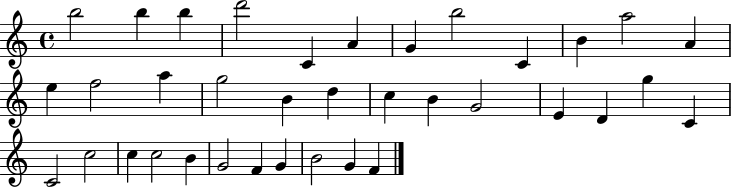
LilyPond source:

{
  \clef treble
  \time 4/4
  \defaultTimeSignature
  \key c \major
  b''2 b''4 b''4 | d'''2 c'4 a'4 | g'4 b''2 c'4 | b'4 a''2 a'4 | \break e''4 f''2 a''4 | g''2 b'4 d''4 | c''4 b'4 g'2 | e'4 d'4 g''4 c'4 | \break c'2 c''2 | c''4 c''2 b'4 | g'2 f'4 g'4 | b'2 g'4 f'4 | \break \bar "|."
}